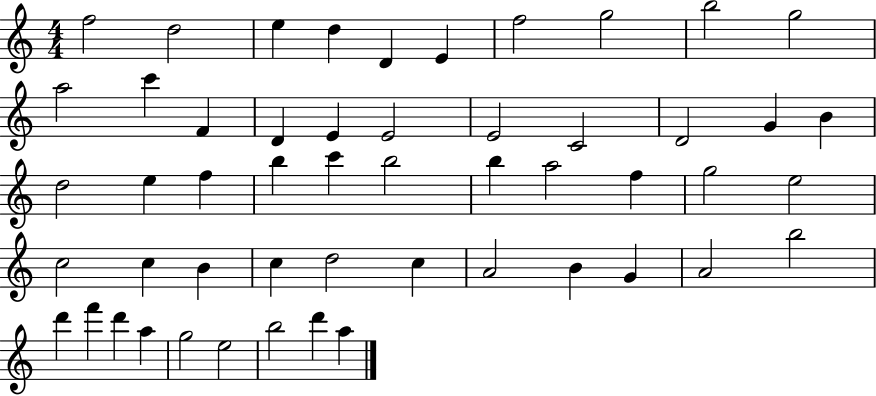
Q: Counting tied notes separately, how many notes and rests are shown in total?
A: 52